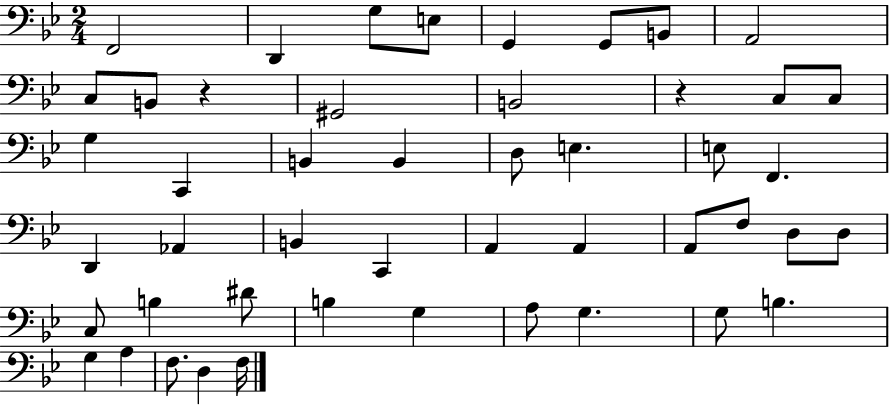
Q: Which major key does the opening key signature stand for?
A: Bb major